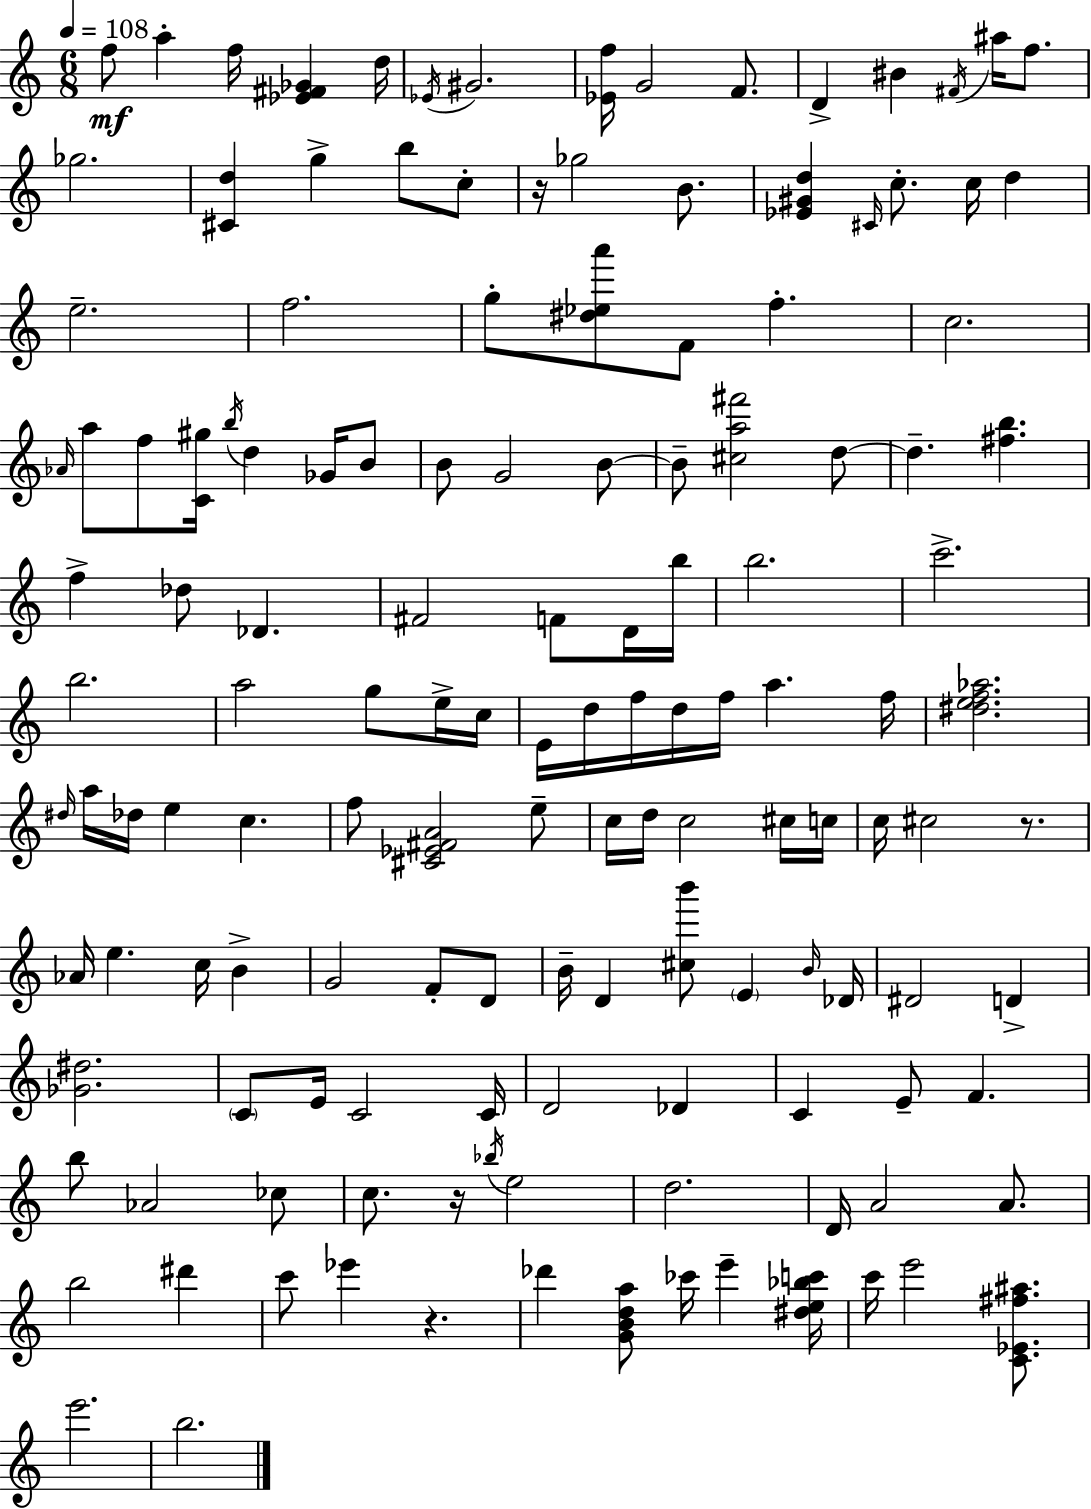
F5/e A5/q F5/s [Eb4,F#4,Gb4]/q D5/s {Eb4/s} G#4/h. [Eb4,F5]/s G4/h F4/e. D4/q B#4/q {F#4/s} A#5/s F5/e. Gb5/h. [C#4,D5]/q G5/q B5/e C5/e R/s Gb5/h B4/e. [Eb4,G#4,D5]/q {C#4/s} C5/e. C5/s D5/q E5/h. F5/h. G5/e [D#5,Eb5,A6]/e F4/e F5/q. C5/h. {Ab4/s} A5/e F5/e [C4,G#5]/s {B5/s} D5/q Gb4/s B4/e B4/e G4/h B4/e B4/e [C#5,A5,F#6]/h D5/e D5/q. [F#5,B5]/q. F5/q Db5/e Db4/q. F#4/h F4/e D4/s B5/s B5/h. C6/h. B5/h. A5/h G5/e E5/s C5/s E4/s D5/s F5/s D5/s F5/s A5/q. F5/s [D#5,E5,F5,Ab5]/h. {D#5/s} A5/s Db5/s E5/q C5/q. F5/e [C#4,Eb4,F#4,A4]/h E5/e C5/s D5/s C5/h C#5/s C5/s C5/s C#5/h R/e. Ab4/s E5/q. C5/s B4/q G4/h F4/e D4/e B4/s D4/q [C#5,B6]/e E4/q {B4/s} Db4/s D#4/h D4/q [Gb4,D#5]/h. C4/e E4/s C4/h C4/s D4/h Db4/q C4/q E4/e F4/q. B5/e Ab4/h Cb5/e C5/e. R/s {Bb5/s} E5/h D5/h. D4/s A4/h A4/e. B5/h D#6/q C6/e Eb6/q R/q. Db6/q [G4,B4,D5,A5]/e Cb6/s E6/q [D#5,E5,Bb5,C6]/s C6/s E6/h [C4,Eb4,F#5,A#5]/e. E6/h. B5/h.